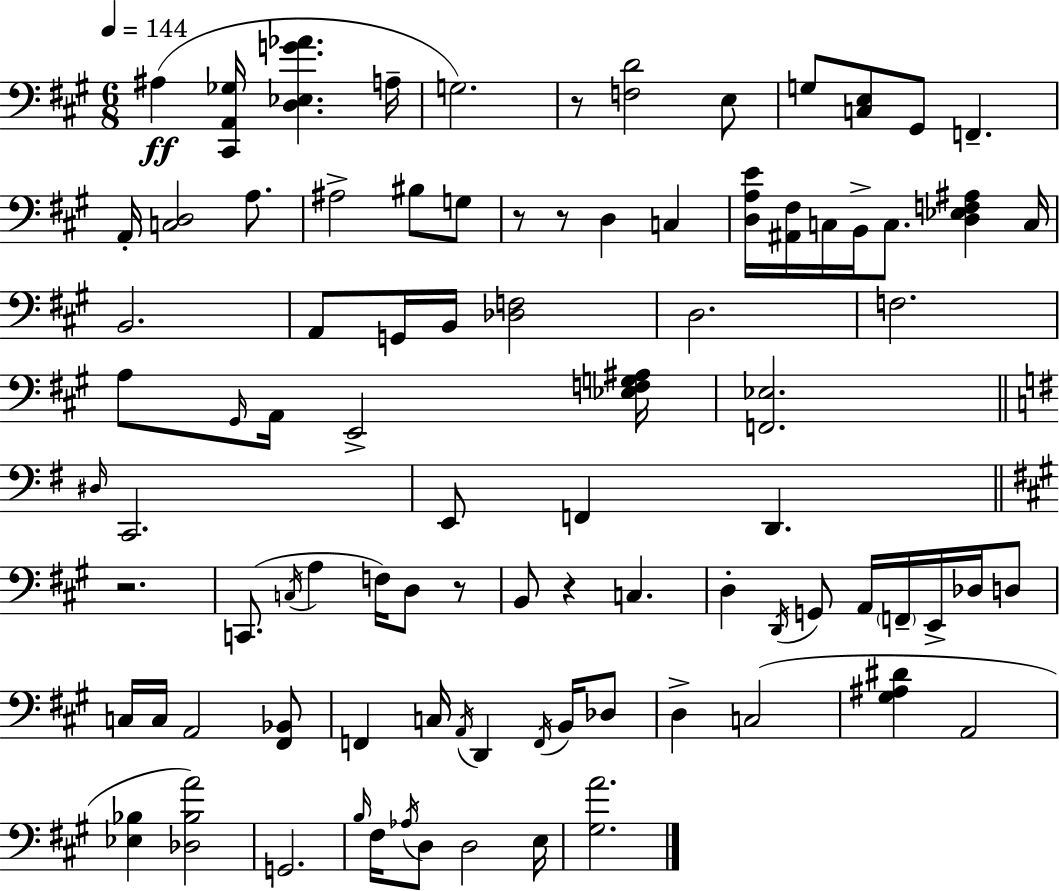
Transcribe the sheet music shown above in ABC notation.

X:1
T:
M:6/8
L:1/8
Q:1/4=144
K:A clef=bass
(!ff!^A,2 [C,,=A,,_G,]/2 [D,_E,=G_A]3 !tenuto!=A,/2 | =G,6) | z [=F,D]4 E, | =G, [=C,E,] ^G,, !tenuto!=F,,3 |
.A,,/2 [=C,D,]4 A,3/2 | !accent!^A,4 ^B, =G, | z z D,2 =C,2 | [D,A,E]/2 [^A,,F,]/2 =C,/2 !accent!B,,/2 =C,3/2 [D,_E,=F,^A,]2 =C,/2 |
B,,6 | A,, =G,,/2 B,,/2 [_D,=F,]4 | D,6 | =F,6 |
A, {G,,/2} A,,/2 !accent!E,,4 [_E,=F,=G,^A,]/2 | [=F,,_E,]6 ||
K:Em clef=bass
{^D,/2} C,,6 | E,, =F,,2 D,,3 ||
K:A clef=bass
z6 | (=C,,3/2 {/=C,/2} A,2 =F,/2) D, z | B,, z2 =C,3 | .D,2 {/D,,/2} =G,, A,,/2 !tenuto!=F,,/2 !accent!E,,/2 _D,/2 =D, |
=C,/2 =C,/2 A,,4 [F,,_B,,] | =F,,2 =C,/2 {/A,,/2} D,,2 {/=F,,/2} B,,/2 _D, | !accent!D,2 (=C,4 | [G,^A,^D]2 =A,,4 |
[_E,_B,]2 [_D,_B,A]4) | =G,,6 | {B,/2} F,/2 {/_A,/2} D, D,4 E,/2 | [G,A]6 |]